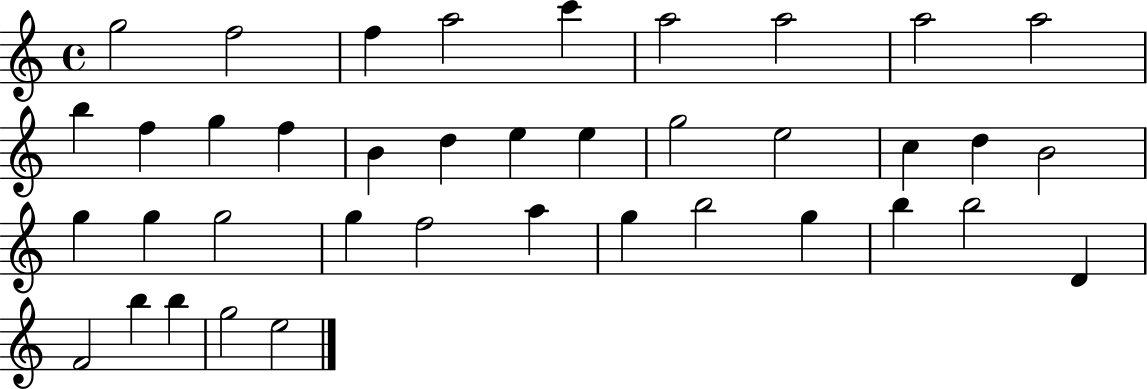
{
  \clef treble
  \time 4/4
  \defaultTimeSignature
  \key c \major
  g''2 f''2 | f''4 a''2 c'''4 | a''2 a''2 | a''2 a''2 | \break b''4 f''4 g''4 f''4 | b'4 d''4 e''4 e''4 | g''2 e''2 | c''4 d''4 b'2 | \break g''4 g''4 g''2 | g''4 f''2 a''4 | g''4 b''2 g''4 | b''4 b''2 d'4 | \break f'2 b''4 b''4 | g''2 e''2 | \bar "|."
}